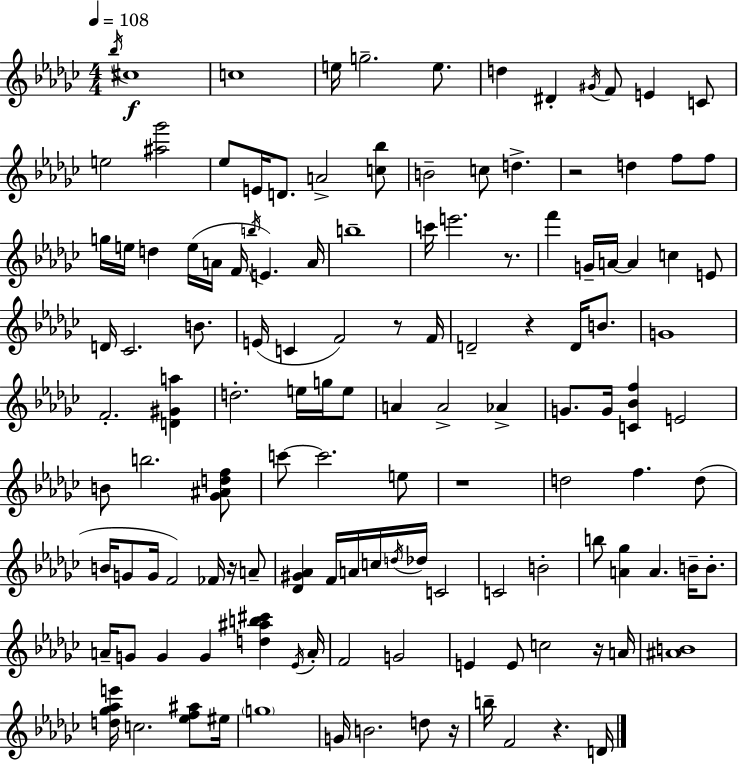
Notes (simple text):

{Bb5/s} C#5/w C5/w E5/s G5/h. E5/e. D5/q D#4/q {G#4/s} F4/e E4/q C4/e E5/h [A#5,Gb6]/h Eb5/e E4/s D4/e. A4/h [C5,Bb5]/e B4/h C5/e D5/q. R/h D5/q F5/e F5/e G5/s E5/s D5/q E5/s A4/s F4/s {B5/s} E4/q. A4/s B5/w C6/s E6/h. R/e. F6/q G4/s A4/s A4/q C5/q E4/e D4/s Cb4/h. B4/e. E4/s C4/q F4/h R/e F4/s D4/h R/q D4/s B4/e. G4/w F4/h. [D4,G#4,A5]/q D5/h. E5/s G5/s E5/e A4/q A4/h Ab4/q G4/e. G4/s [C4,Bb4,F5]/q E4/h B4/e B5/h. [Gb4,A#4,D5,F5]/e C6/e C6/h. E5/e R/w D5/h F5/q. D5/e B4/s G4/e G4/s F4/h Fb4/s R/s A4/e [Db4,G#4,Ab4]/q F4/s A4/s C5/s {D5/s} Db5/s C4/h C4/h B4/h B5/e [A4,Gb5]/q A4/q. B4/s B4/e. A4/s G4/e G4/q G4/q [D5,A#5,B5,C#6]/q {Eb4/s} A4/s F4/h G4/h E4/q E4/e C5/h R/s A4/s [A#4,B4]/w [D5,Gb5,Ab5,E6]/s C5/h. [Eb5,F5,A#5]/e E#5/s G5/w G4/s B4/h. D5/e R/s B5/s F4/h R/q. D4/s